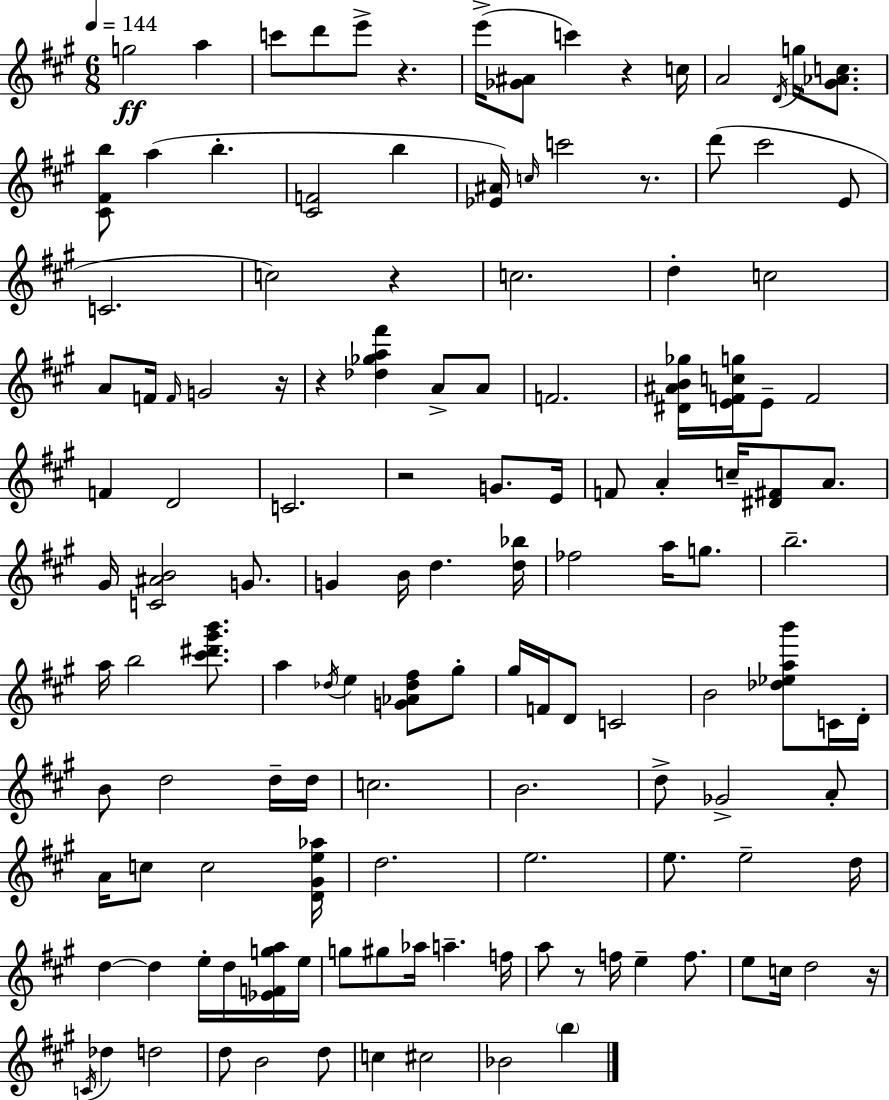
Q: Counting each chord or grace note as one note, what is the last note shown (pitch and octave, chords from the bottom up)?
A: B5